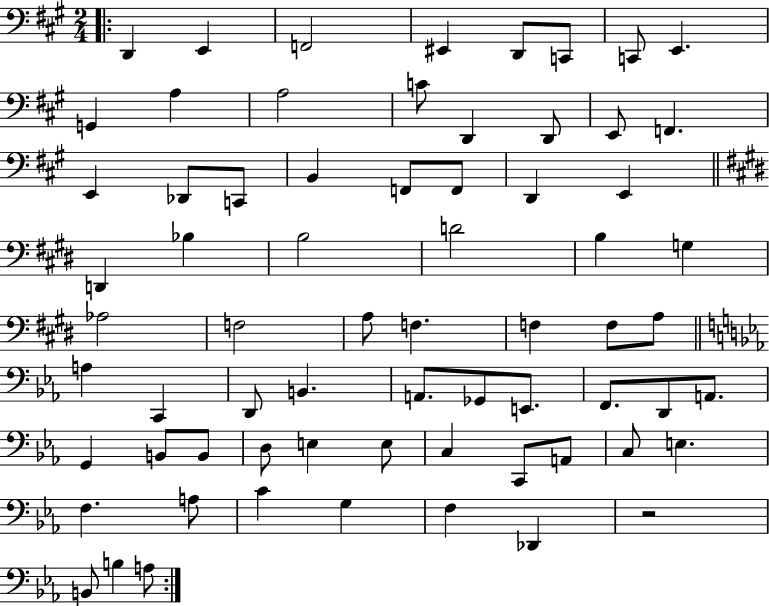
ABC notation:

X:1
T:
M:2/4
L:1/8
K:A clef=bass
|: D,,2 E,,2 | =F,,4 | ^E,,2 D,, =C,, | =C,, E,,3 |
=G,,2 A,2 | A,4 | =C D,,2 D,, | E,, =F,,3 |
E,,2 _D,, =C,, | B,,2 =F,, =F,, | D,,2 E,,2 ||
K:E clef=bass
=D,,2 _B,2 | B,4 | =D4 | B,2 =G,2 |
_A,4 | =F,4 | A, =F,3 | =F,2 =F, A, ||
K:Cm clef=bass
=A,2 C,,2 | D,, =B,,3 | =A,,3/2 _G,, =E,,3/2 | F,,3/2 D,, =A,,3/2 |
G,,2 =B,, =B,, | D, =E,2 =E, | C,2 C,, =A,, | C, =E,3 |
F,3 =A, | C2 G,2 | F,2 _D,,2 | z4 |
=B,, =B,2 =A, :|